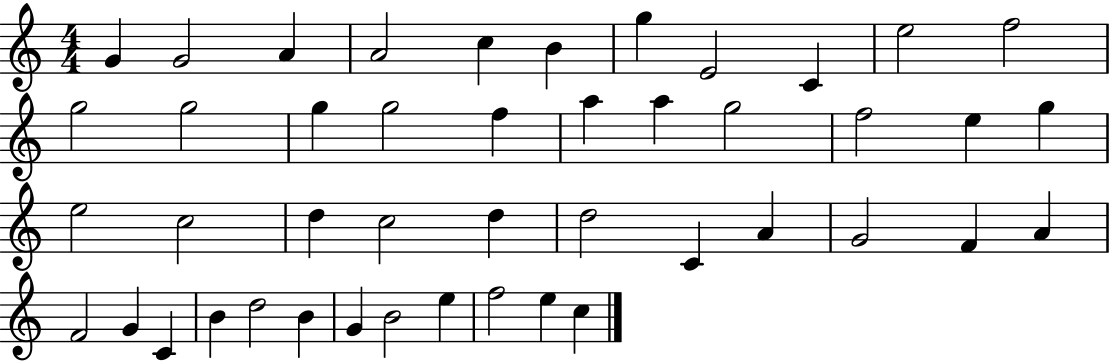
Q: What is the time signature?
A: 4/4